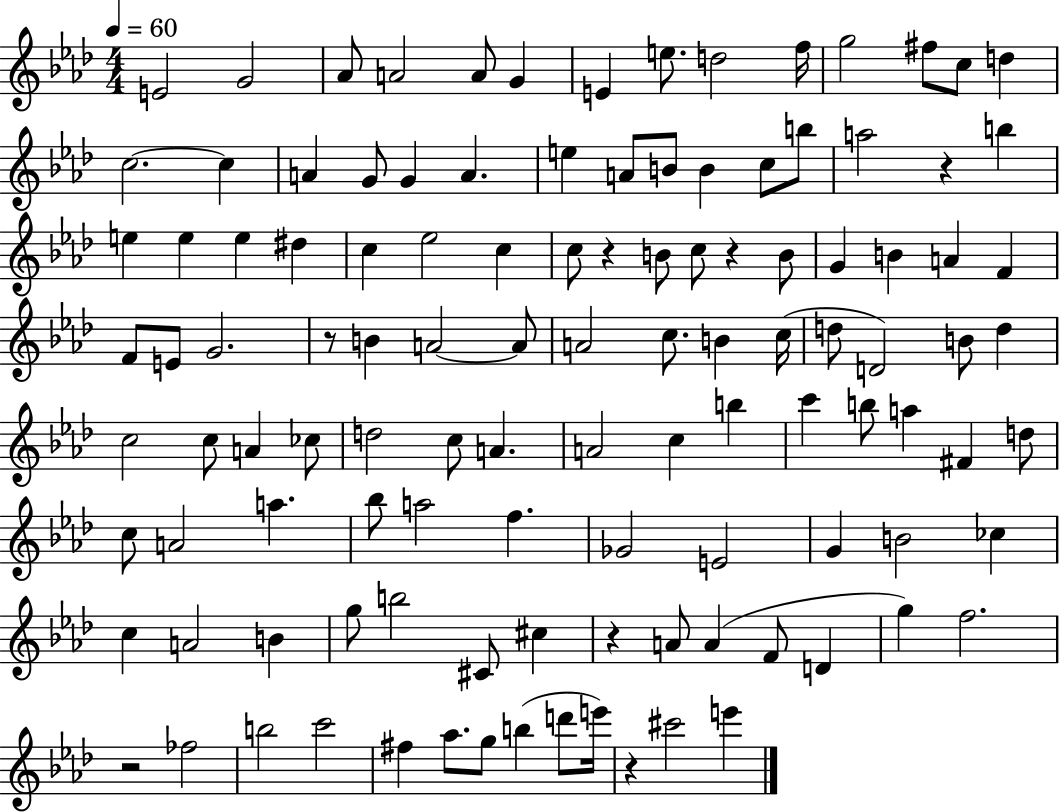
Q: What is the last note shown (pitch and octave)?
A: E6